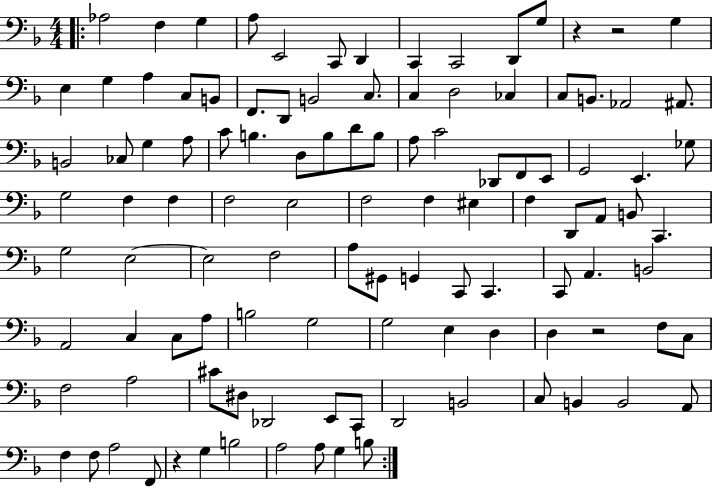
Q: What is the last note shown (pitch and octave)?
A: B3